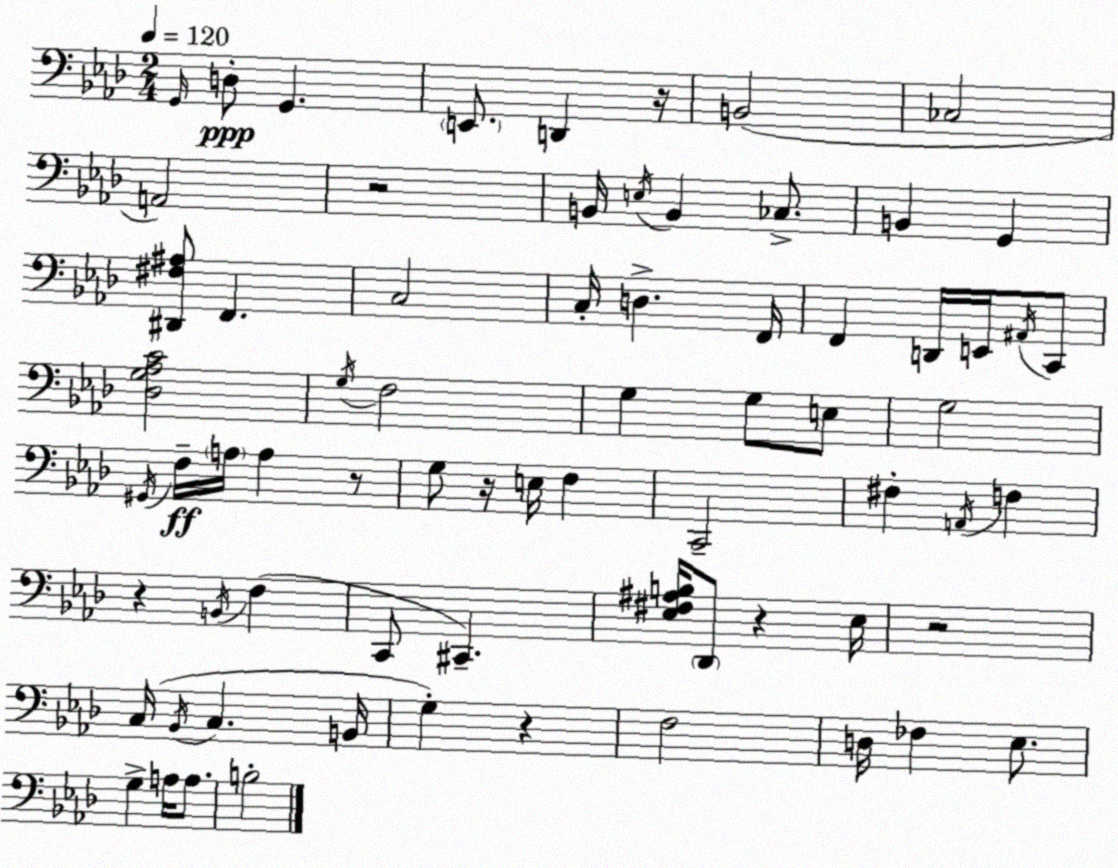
X:1
T:
M:2/4
L:1/8
Q:1/4=120
K:Fm clef=bass
{G,,/2} !ppp!.=D, G,,3 | =E,,3/2 =D,,2 z/2 | (=B,,4 | _C,4 |
=A,,4) | z4 | =B,,/2 {/=E,/2} =B,,2 !accent!_C,3/2 | =B,,2 G,,2 |
[^D,,^F,^A,] =F,,3 | C,4 | .C,/2 !accent!=D,3 F,,/2 | F,,2 =D,,/2 =E,,/2 {/^A,,/2} C,, |
[D,G,A,C]4 | {/G,/2} F,4 | G,2 G, =E, | G,4 |
{/^G,,/2} !ff!!tenuto!F,/2 =A,/2 =A,2 z | G, z/2 =E,/2 F,2 | !tenuto!C,,4 | .^F,2 {/=A,,/2} =F,2 |
z2 {/=B,,/2} (F,2 | C,, !tenuto!^C,,3) | [E,^F,^A,=B,]/2 D,, z2 E,/2 | z4 |
(C,/2 {/B,,/2} C,3 =B,,/2 | .G,2) z2 | F,4 | =D,/2 _F,2 E,3/2 |
!accent!G,2 =A,/2 =A,3/2 | .=B,4 |]